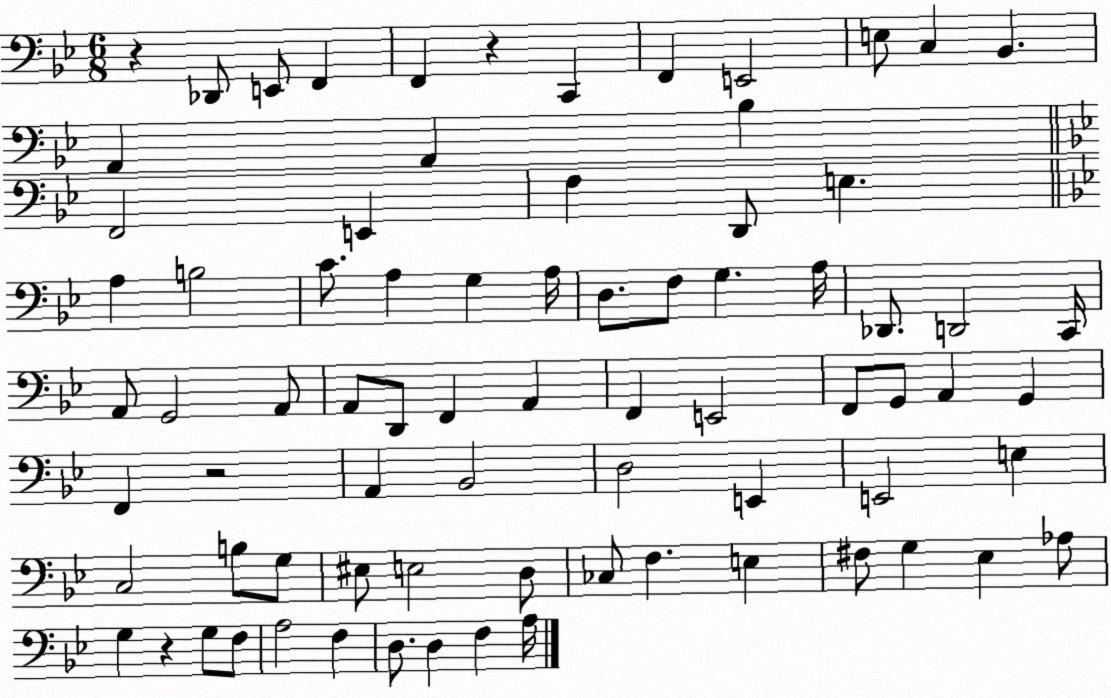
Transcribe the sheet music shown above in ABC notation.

X:1
T:
M:6/8
L:1/8
K:Bb clef=bass
z2 _D,, =E,, F,,2 | F,,2 z2 C,,2 | F,,2 =E,,4 | =E, C,2 B,,3 |
A,,2 A,,2 B,2 ||
K:Bb clef=bass
F,,4 =E,,2 | F,2 D,, =E,3 ||
K:Bb clef=bass
A,2 =B,4 | C3/2 A,2 G,2 A,/2 | D,3/2 F, G,3 A,/2 | _D,,3/2 =D,,4 C,,/2 |
A,, G,,4 A,, | A,, D,, F,,2 A,,2 | F,,2 =E,,4 | F,, G,, A,,2 G,,2 |
F,,2 z4 | A,,2 B,,4 | D,4 =E,,2 | =E,,4 =E,2 |
C,4 =B, G, | ^E, =E,4 D, | _C, F,3 =E,2 | ^F, G,2 E,2 _A, |
G,2 z2 G, F, | A,4 F,2 | D,3/2 D,2 F,2 A,/2 |]